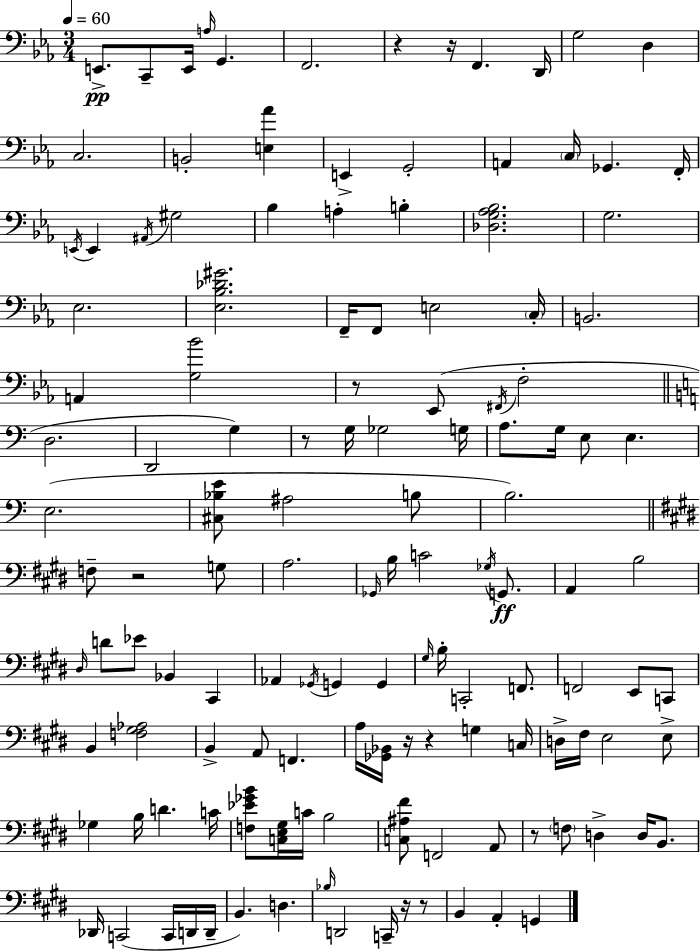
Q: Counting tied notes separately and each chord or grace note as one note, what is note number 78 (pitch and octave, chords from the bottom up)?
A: F2